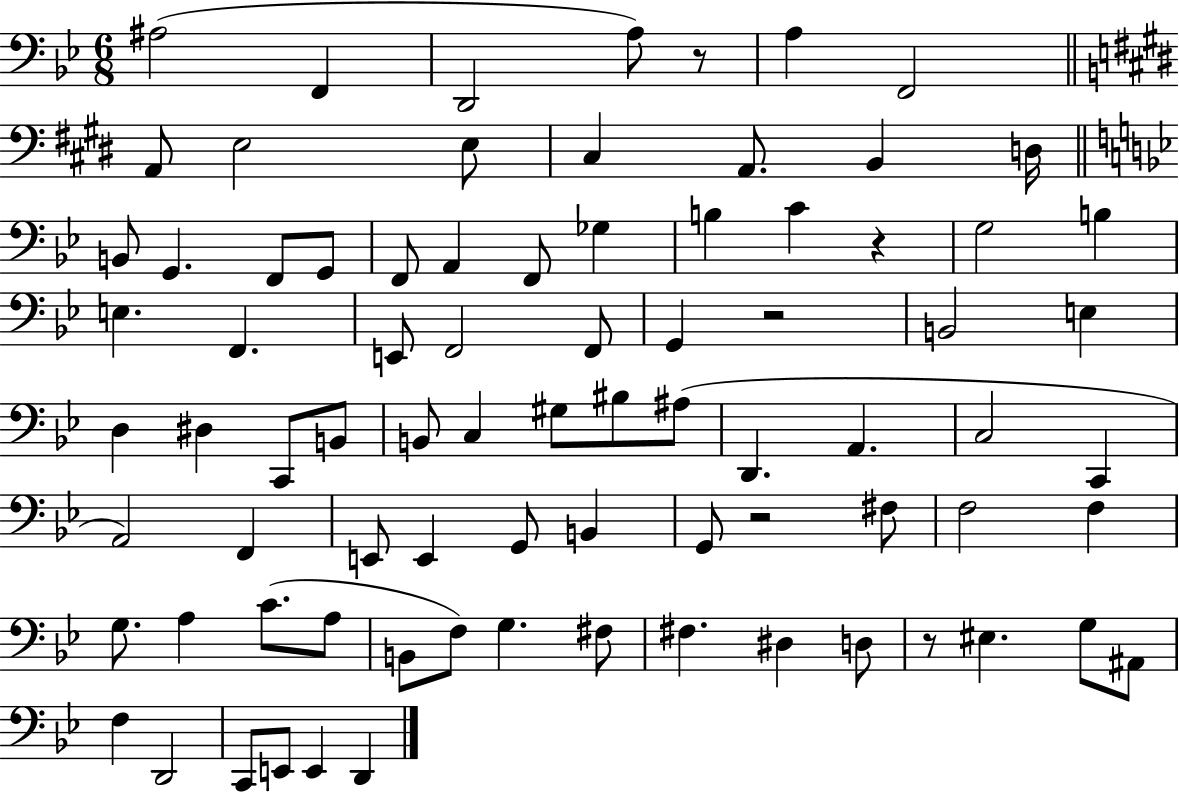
{
  \clef bass
  \numericTimeSignature
  \time 6/8
  \key bes \major
  ais2( f,4 | d,2 a8) r8 | a4 f,2 | \bar "||" \break \key e \major a,8 e2 e8 | cis4 a,8. b,4 d16 | \bar "||" \break \key bes \major b,8 g,4. f,8 g,8 | f,8 a,4 f,8 ges4 | b4 c'4 r4 | g2 b4 | \break e4. f,4. | e,8 f,2 f,8 | g,4 r2 | b,2 e4 | \break d4 dis4 c,8 b,8 | b,8 c4 gis8 bis8 ais8( | d,4. a,4. | c2 c,4 | \break a,2) f,4 | e,8 e,4 g,8 b,4 | g,8 r2 fis8 | f2 f4 | \break g8. a4 c'8.( a8 | b,8 f8) g4. fis8 | fis4. dis4 d8 | r8 eis4. g8 ais,8 | \break f4 d,2 | c,8 e,8 e,4 d,4 | \bar "|."
}